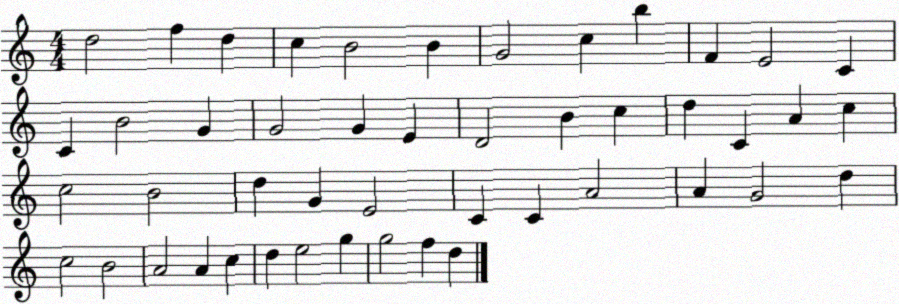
X:1
T:
M:4/4
L:1/8
K:C
d4 f2 d2 | c2 B4 B2 | G4 c2 b2 | F2 E4 C2 |
C2 B4 G2 | G4 G2 E2 | D4 B2 c2 | d2 C2 A2 c2 |
c4 B4 | d2 G2 E4 | C2 C2 A4 | A2 G4 d2 |
c4 B4 | A4 A2 c2 | d2 e4 g2 | g4 f2 d2 |]